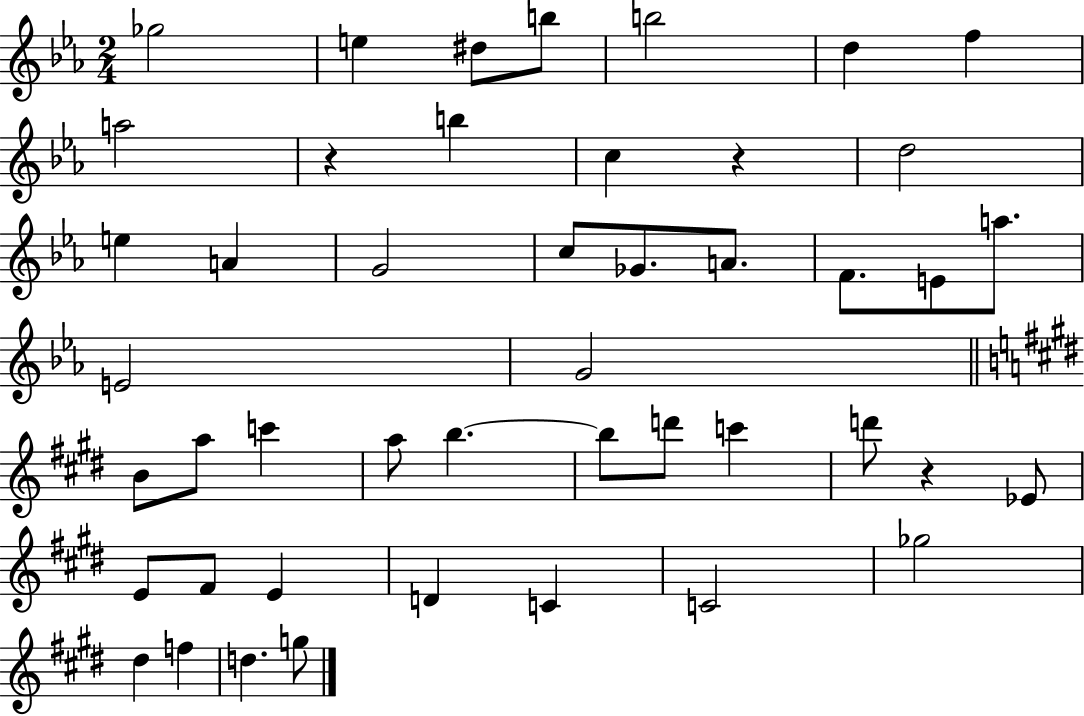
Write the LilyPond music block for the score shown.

{
  \clef treble
  \numericTimeSignature
  \time 2/4
  \key ees \major
  ges''2 | e''4 dis''8 b''8 | b''2 | d''4 f''4 | \break a''2 | r4 b''4 | c''4 r4 | d''2 | \break e''4 a'4 | g'2 | c''8 ges'8. a'8. | f'8. e'8 a''8. | \break e'2 | g'2 | \bar "||" \break \key e \major b'8 a''8 c'''4 | a''8 b''4.~ | b''8 d'''8 c'''4 | d'''8 r4 ees'8 | \break e'8 fis'8 e'4 | d'4 c'4 | c'2 | ges''2 | \break dis''4 f''4 | d''4. g''8 | \bar "|."
}